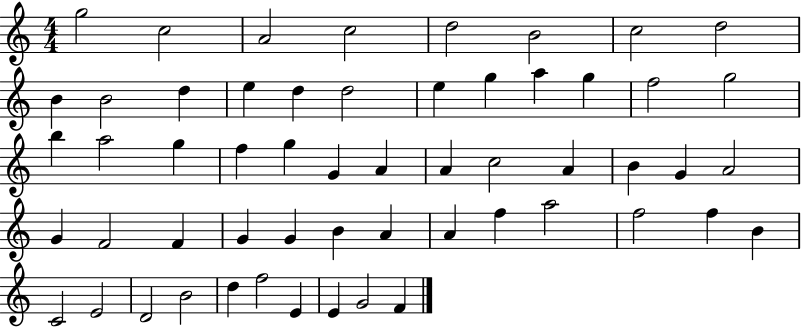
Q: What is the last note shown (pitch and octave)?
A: F4